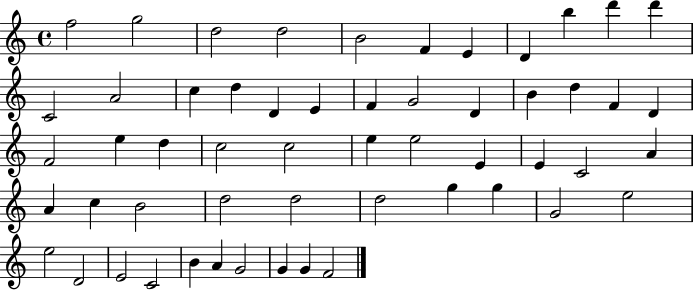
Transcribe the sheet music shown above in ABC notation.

X:1
T:
M:C
L:1/8
K:C
f4 g4 | d4 d4 | B4 F2 E2 | D2 b2 d'2 d'2 |
C4 A4 | c2 d2 D2 E2 | F2 G4 D2 | B2 d2 F2 D2 |
F4 e2 d2 | c4 c4 | e2 e4 E2 | E2 C4 A2 |
A2 c2 B4 | d4 d4 | d4 g2 g2 | G4 e4 |
e4 D4 | E4 C4 | B2 A2 G4 | G2 G2 F4 |]